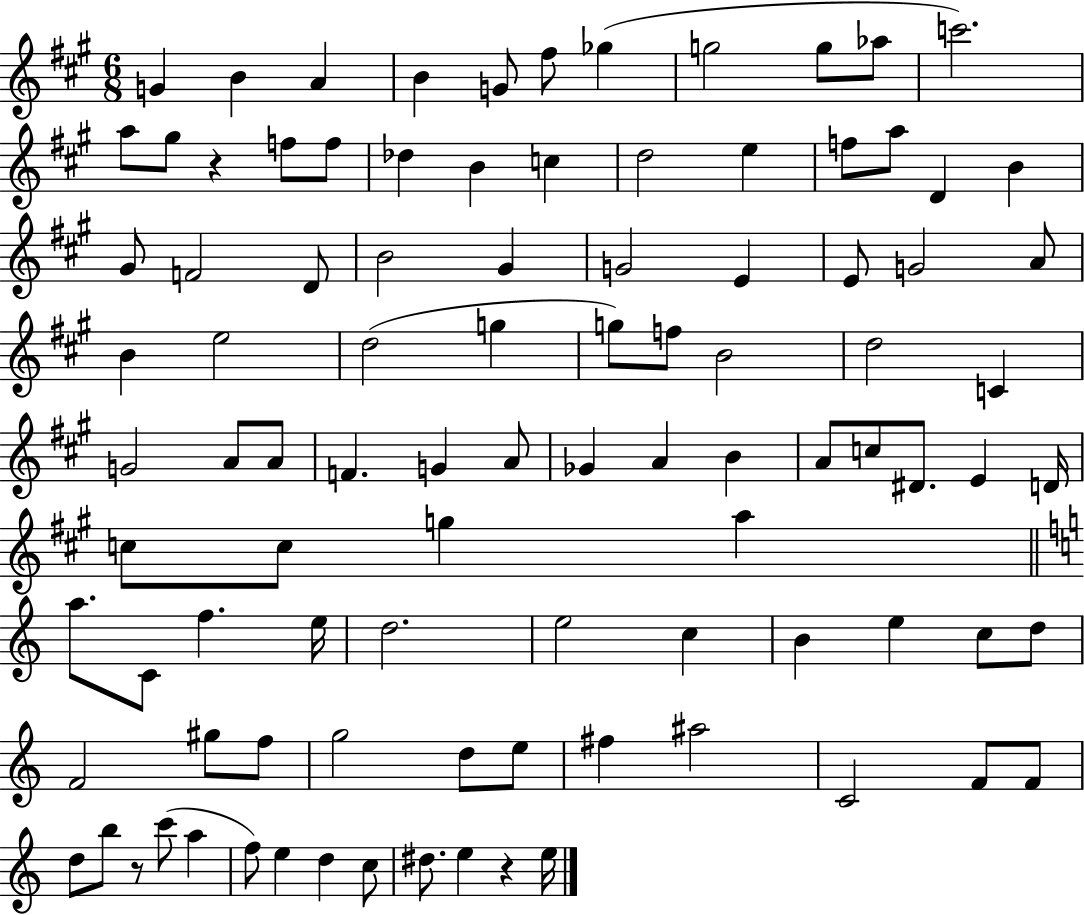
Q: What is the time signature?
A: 6/8